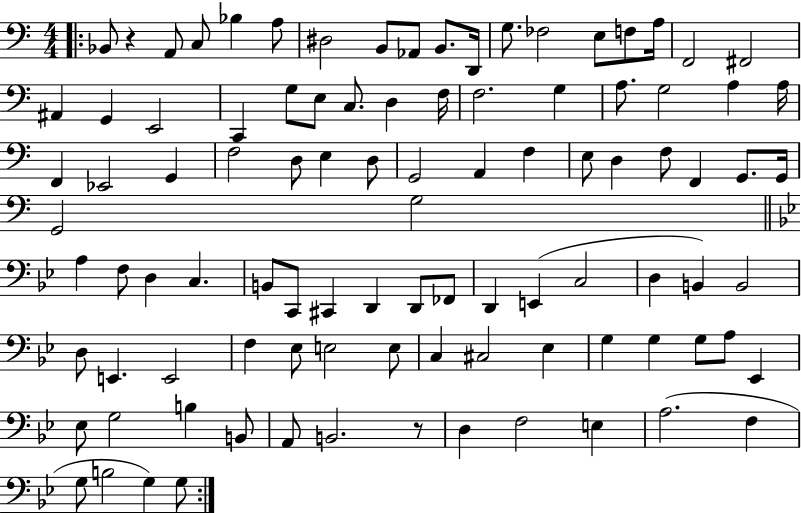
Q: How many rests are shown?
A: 2